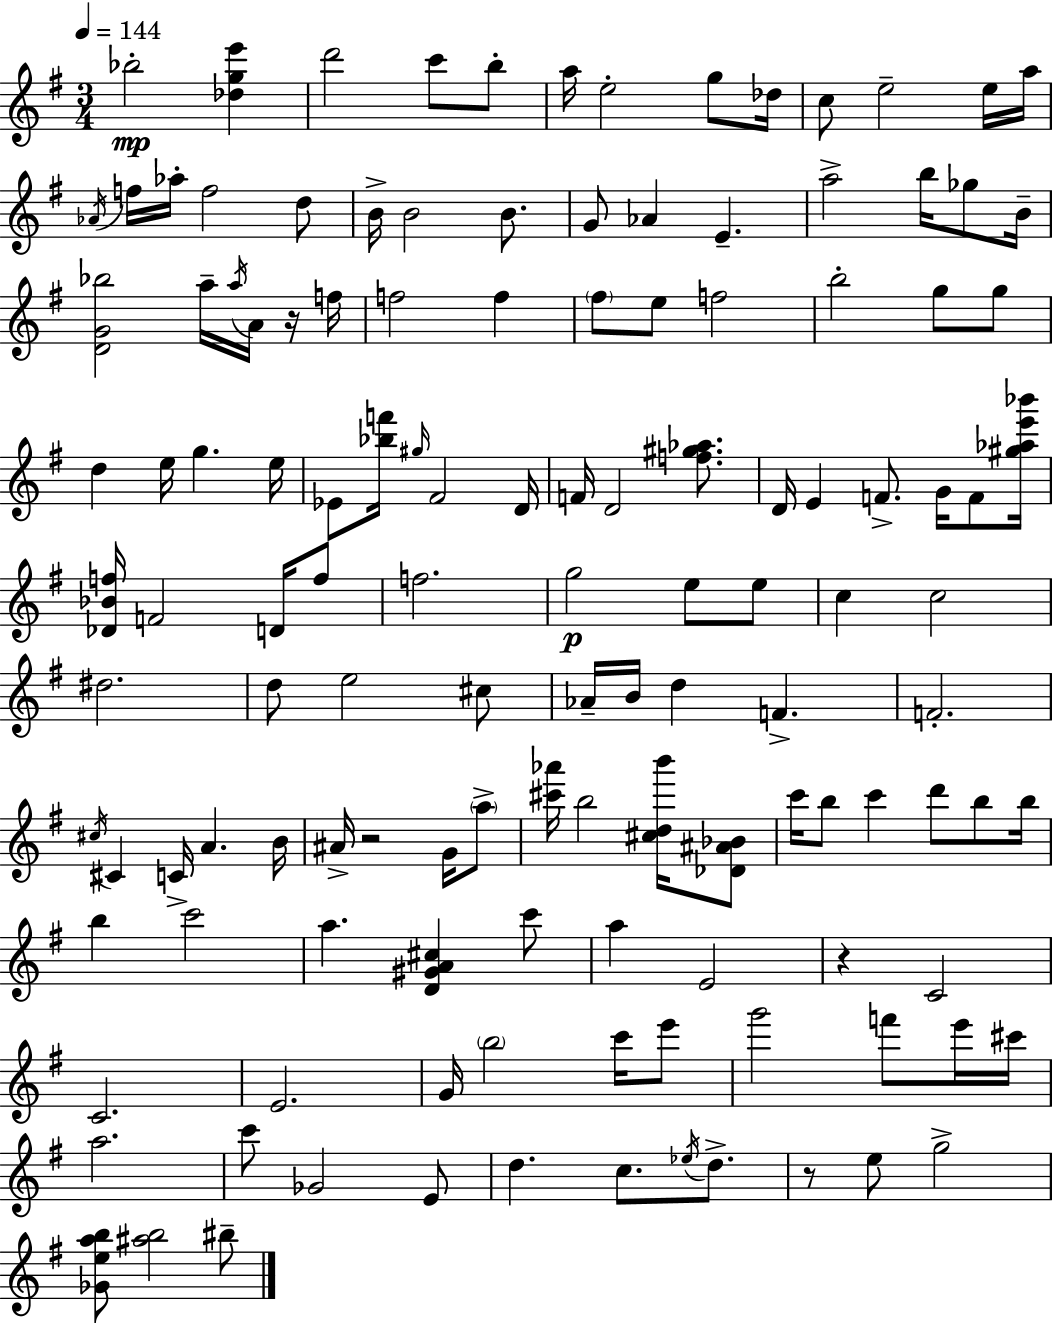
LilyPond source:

{
  \clef treble
  \numericTimeSignature
  \time 3/4
  \key g \major
  \tempo 4 = 144
  bes''2-.\mp <des'' g'' e'''>4 | d'''2 c'''8 b''8-. | a''16 e''2-. g''8 des''16 | c''8 e''2-- e''16 a''16 | \break \acciaccatura { aes'16 } f''16 aes''16-. f''2 d''8 | b'16-> b'2 b'8. | g'8 aes'4 e'4.-- | a''2-> b''16 ges''8 b'16-- | \break <d' g' bes''>2 a''16-- \acciaccatura { a''16 } a'16 r16 f''16 | f''2 f''4 | \parenthesize fis''8 e''8 f''2 | b''2-. g''8 g''8 | \break d''4 e''16 g''4. e''16 | ees'8 <bes'' f'''>16 \grace { gis''16 } fis'2 d'16 | f'16 d'2 <f'' gis'' aes''>8. | d'16 e'4 f'8.-> g'16 f'8 <gis'' aes'' e''' bes'''>16 | \break <des' bes' f''>16 f'2 d'16 f''8 | f''2. | g''2\p e''8 e''8 | c''4 c''2 | \break dis''2. | d''8 e''2 cis''8 | aes'16-- b'16 d''4 f'4.-> | f'2.-. | \break \acciaccatura { cis''16 } cis'4 c'16-> a'4. b'16 | ais'16-> r2 g'16 \parenthesize a''8-> | <cis''' aes'''>16 b''2 <cis'' d'' b'''>16 <des' ais' bes'>8 | c'''16 b''8 c'''4 d'''8 b''8 b''16 | \break b''4 c'''2 | a''4. <d' gis' a' cis''>4 c'''8 | a''4 e'2 | r4 c'2 | \break c'2. | e'2. | g'16 \parenthesize b''2 c'''16 e'''8 | g'''2 f'''8 e'''16 cis'''16 | \break a''2. | c'''8 ges'2 e'8 | d''4. c''8. \acciaccatura { ees''16 } d''8.-> | r8 e''8 g''2-> | \break <ges' e'' a'' b''>8 <ais'' b''>2 bis''8-- | \bar "|."
}